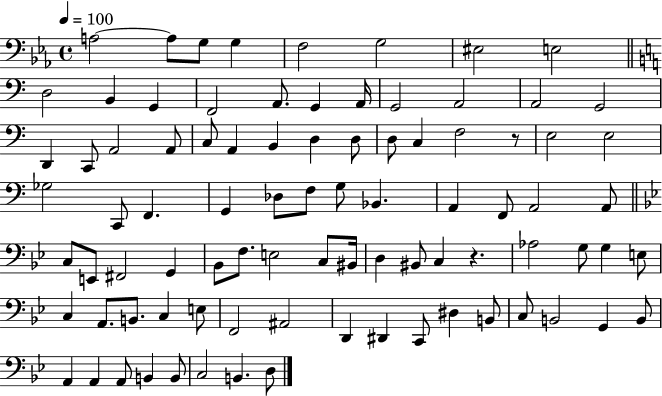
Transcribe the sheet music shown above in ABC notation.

X:1
T:
M:C
L:1/8
Q:1/4=100
K:Eb clef=bass
=A,4- =A, G, G,2 | F,4 G,4 | ^E,4 =E,4 ||
K:C clef=bass
D,4 B,,2 G,,2 | F,,4 A,,3/2 G,,2 A,,/2 | G,,4 A,,4 | A,,4 G,,4 |
D,,2 C,, A,,4 A,, | C, A,,2 B,,2 D,2 D, | D, C,2 F,4 z | E,4 E,4 |
_G,4 C,, F,,3 | G,,2 _D, F, G, _B,,3 | A,,2 F,, A,,4 A,, ||
K:Bb clef=bass
C, =E,, ^F,,4 G,,2 | B,, F,3/2 =E,4 C, ^B,,/2 | D,2 ^B,, C,2 z3 | _A,4 G, G,2 =E, |
C,2 A,,3/2 =B,,3/2 C,2 =E, | F,,4 ^A,,4 | D,,2 ^D,,2 C,, ^D,2 =B,, | C, =B,,4 G,,2 =B,, |
A,,2 A,,2 A,, =B,,2 =B,, | C,4 =B,,3 D, |]